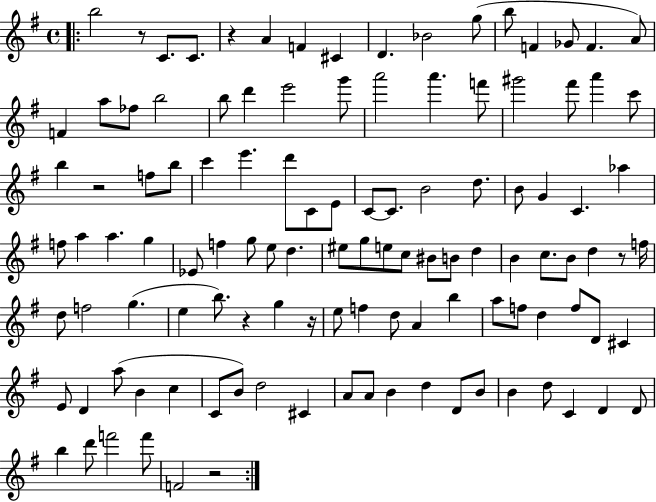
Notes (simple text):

B5/h R/e C4/e. C4/e. R/q A4/q F4/q C#4/q D4/q. Bb4/h G5/e B5/e F4/q Gb4/e F4/q. A4/e F4/q A5/e Fb5/e B5/h B5/e D6/q E6/h G6/e A6/h A6/q. F6/e G#6/h F#6/e A6/q C6/e B5/q R/h F5/e B5/e C6/q E6/q. D6/e C4/e E4/e C4/e C4/e. B4/h D5/e. B4/e G4/q C4/q. Ab5/q F5/e A5/q A5/q. G5/q Eb4/e F5/q G5/e E5/e D5/q. E#5/e G5/e E5/e C5/e B#4/e B4/e D5/q B4/q C5/e. B4/e D5/q R/e F5/s D5/e F5/h G5/q. E5/q B5/e. R/q G5/q R/s E5/e F5/q D5/e A4/q B5/q A5/e F5/e D5/q F5/e D4/e C#4/q E4/e D4/q A5/e B4/q C5/q C4/e B4/e D5/h C#4/q A4/e A4/e B4/q D5/q D4/e B4/e B4/q D5/e C4/q D4/q D4/e B5/q D6/e F6/h F6/e F4/h R/h